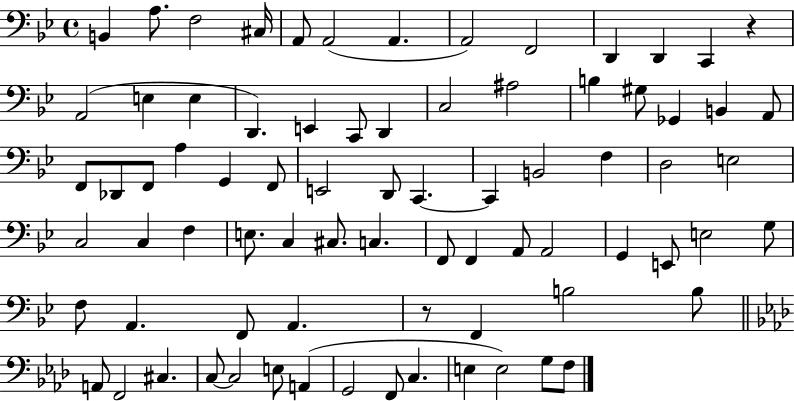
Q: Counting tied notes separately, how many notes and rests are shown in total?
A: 78